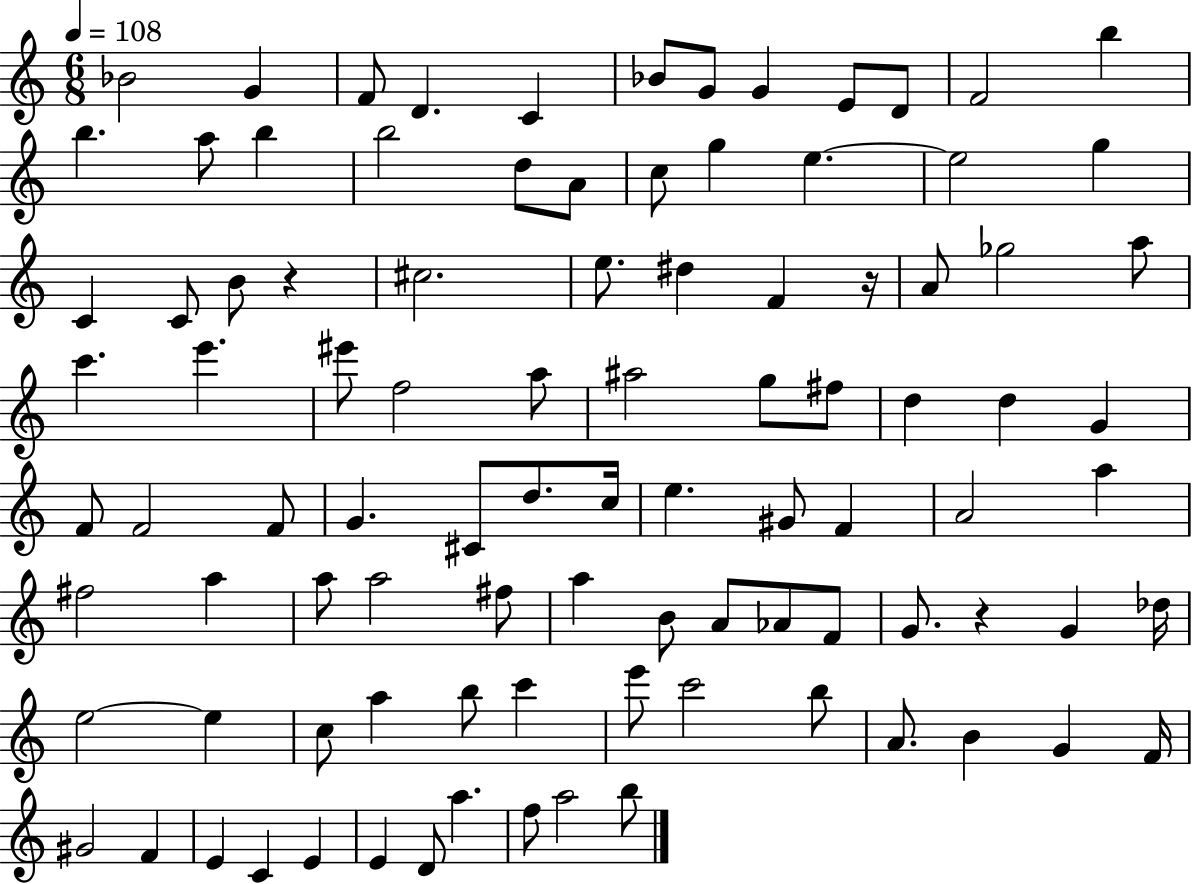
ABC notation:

X:1
T:
M:6/8
L:1/8
Q:1/4=108
K:C
_B4 G2 | F D3 C2 | _B G G2 E D | F4 b2 |
b3 a b2 | b4 d A | c g2 e3- | e4 g2 |
C2 C B z2 | ^c6 | e3/2 ^d2 F2 z/2 | A _g4 a |
c'3 e'3 | ^e' f4 a | ^a4 g ^f | d2 d2 G2 |
F F4 F | G3 ^C d3/2 =c/2 | e3 ^G F2 | A4 a2 |
^f4 a2 | a a4 ^f | a2 B A _A F | G3/2 z2 G2 _d/2 |
e4- e2 | c a2 b c'2 | e' c'4 b | A3/2 B2 G2 F/2 |
^G4 F2 | E2 C2 E2 | E2 D a3 | f a4 b |]